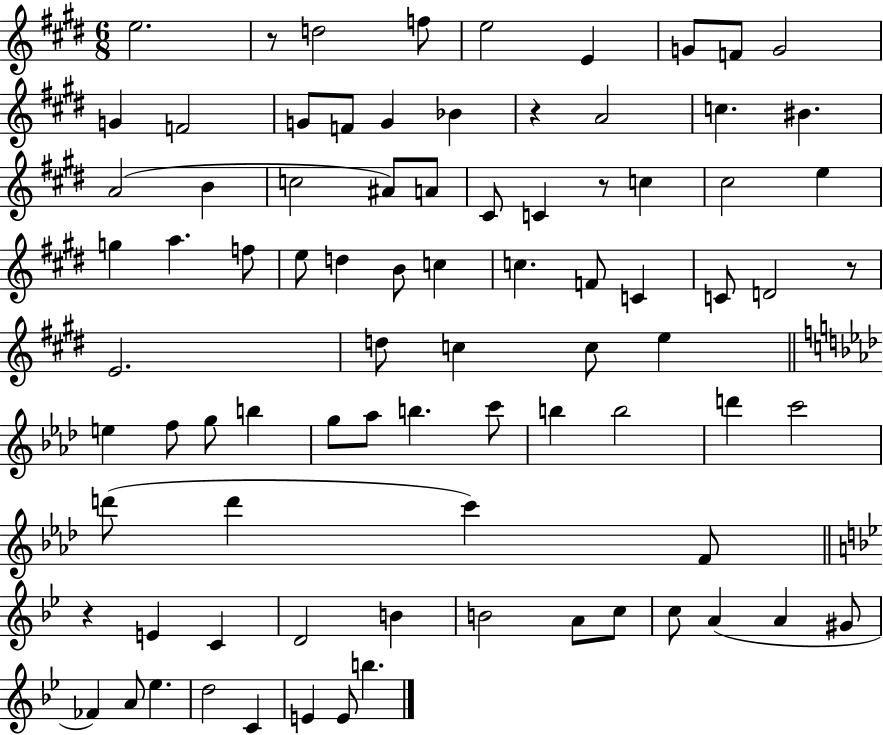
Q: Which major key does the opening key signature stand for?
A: E major